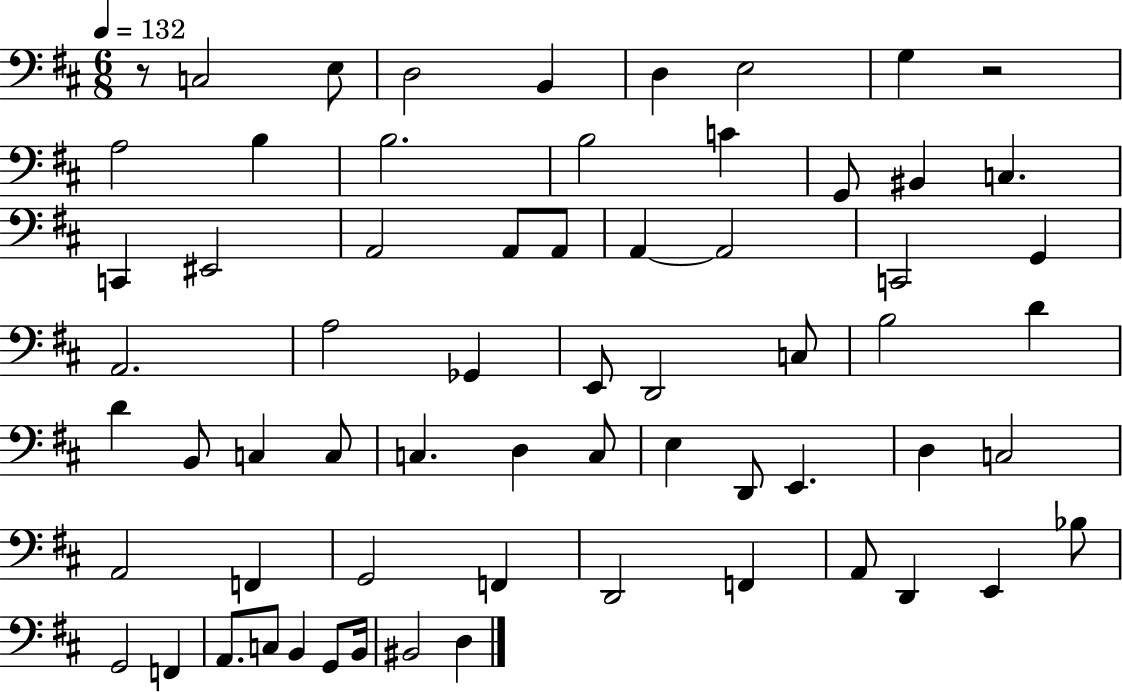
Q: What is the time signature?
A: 6/8